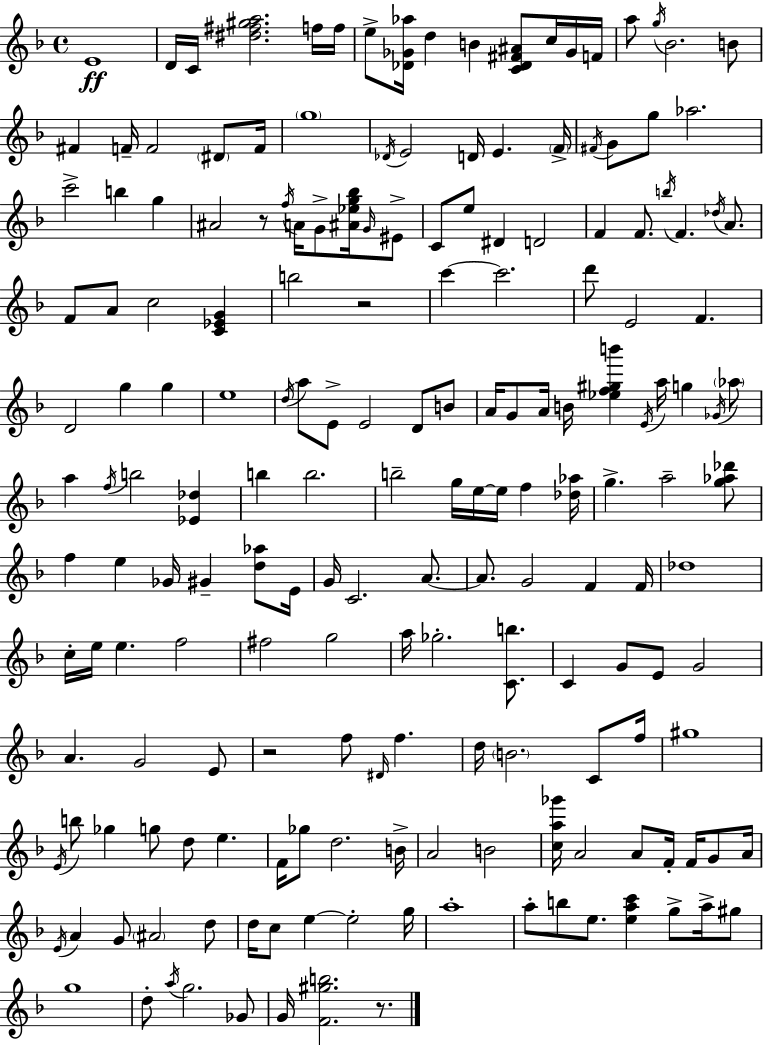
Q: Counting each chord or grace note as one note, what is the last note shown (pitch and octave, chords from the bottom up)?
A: [F4,G#5,B5]